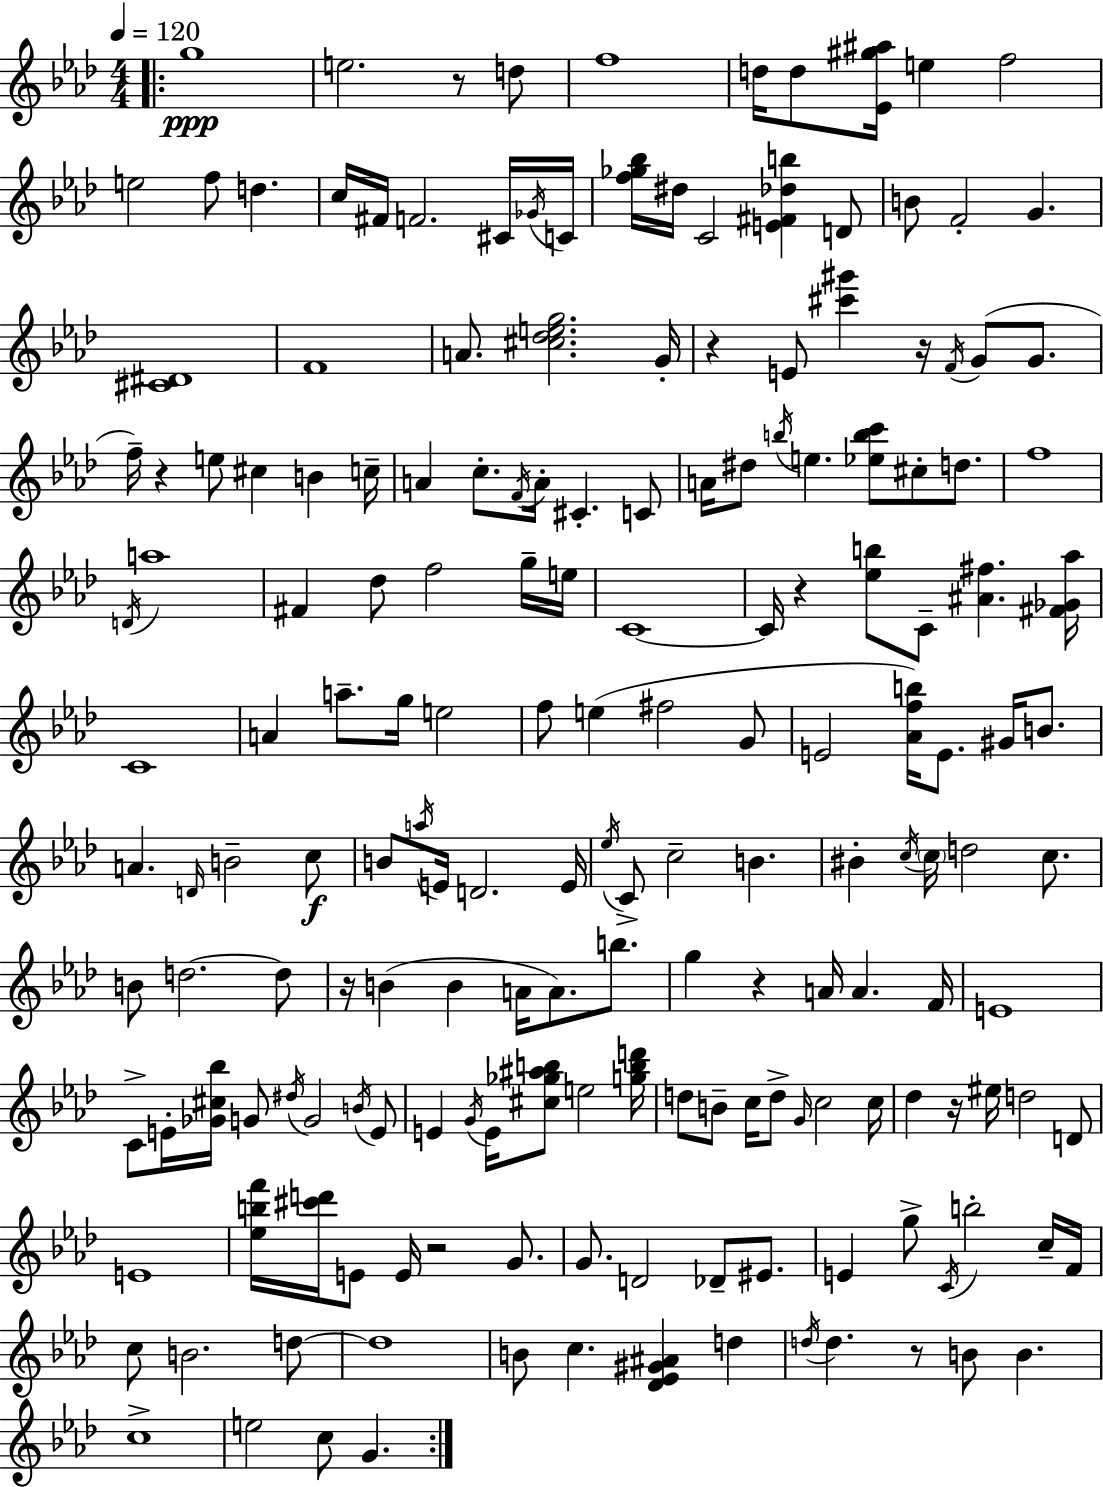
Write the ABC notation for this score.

X:1
T:
M:4/4
L:1/8
Q:1/4=120
K:Fm
|: !ppp!g8 | =e6 z =d | f8 | =d/2 =d [E^g^a]/2 =e2 f4 |
=e4 f =d3 | c/2 ^F/2 =F6 ^C/2 {/_G/2} =C/2 | [f_gb]/2 ^d/2 C4 [=E^F_d=b]2 =D | =B .F4 G3 |
[^C^D]8 | F8 | =A3/2 [^cd=eg]6 .G/2 | z2 =E [^c'^g']2 z/2 {/F/2} (=G =G3/2 |
!tenuto!f/2) z2 =e ^c2 =B2 !tenuto!=c/2 | =A2 .c3/2 {/F/2} .=A/2 .^C3 =C | =A/2 ^d {/=b/2} =e3 [_e=bc'] .^c =d3/2 | f8 |
{/=D/2} =a8 | ^F2 d =f4 !tenuto!g/2 =e/2 | C8- | C/2 z2 [e=b] !tenuto!C [^A^f]3 [^F_G_a]/2 |
C8 | =A2 !tenuto!=a3/2 g/2 =e4 | f (=e2 ^f4 G | =E4 [Af=b]/2) =E3/2 ^G/2 =B3/2 |
=A3 {=D/2} !tenuto!=B4 !f!c | =B {/=a/2} =E/2 =D6 =E/2 | {/e/2} !accent!C !tenuto!c4 =B3 | .^B2 {/c/2} c/2 =d4 c3/2 |
=B =d6- =d | z/2 (=B2 =B2 =A/2 =A3/2) =b3/2 | g2 z2 =A/2 =A3 F/2 | =E8 |
!accent!C .=E/2 [_G^cb]/2 =G {/^d/2} =G4 {/=B/2} =E | =E2 {/G/2} =E/2 [^c_g^a=b] =e4 [=g=b=d']/2 | =d !tenuto!=B c/2 !accent!=d {G/2} c4 c/2 | d2 z/2 ^e/2 =d4 =D |
=E8 | [e=bf']/2 [^c'=d']/2 =E =E/2 z4 G3/2 | G3/2 =D4 !tenuto!_D ^E3/2 | =E2 !accent!g {/C/2} .=b4 !tenuto!c/2 F/2 |
c =B6 =d- | =d8 | =B c3 [DE^G^A]2 =d2 | {/=d/2} =d3 z =B =B3 |
!accent!c8 | =e4 c G3 :|